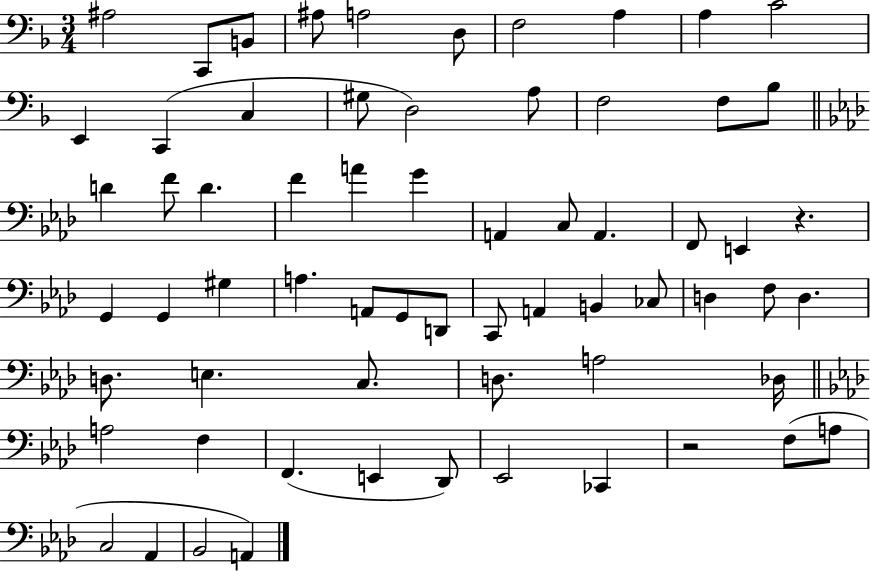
X:1
T:
M:3/4
L:1/8
K:F clef=bass
^A,4 C,, =B,, | ^A, =A,4 D, | F,4 A,2 | A,2 C4 |
E,,2 (C,,2 C,2 | ^G, D,4) A, | F,4 F, B, ||
K:Ab clef=bass
=D2 F =D3 | F2 =A2 G2 | =A,,2 C, =A,,3 | F,, =E,,2 z3 |
G,,2 G,,2 ^G,2 | =A,3 =A,, G,, =D,, | C,, =A,,2 =B,,2 _C, | =D,2 F, =D,3 |
=D,3/2 =E,3 C,3/2 | =D,3/2 =A,4 _D,/2 ||
K:Ab clef=bass
=A,4 F,2 | (F,,3 =E,,2 D,,) | E,,4 _C,,2 | z4 (F, =A, |
C,4 A,,2 | B,,4 =A,,2) |]